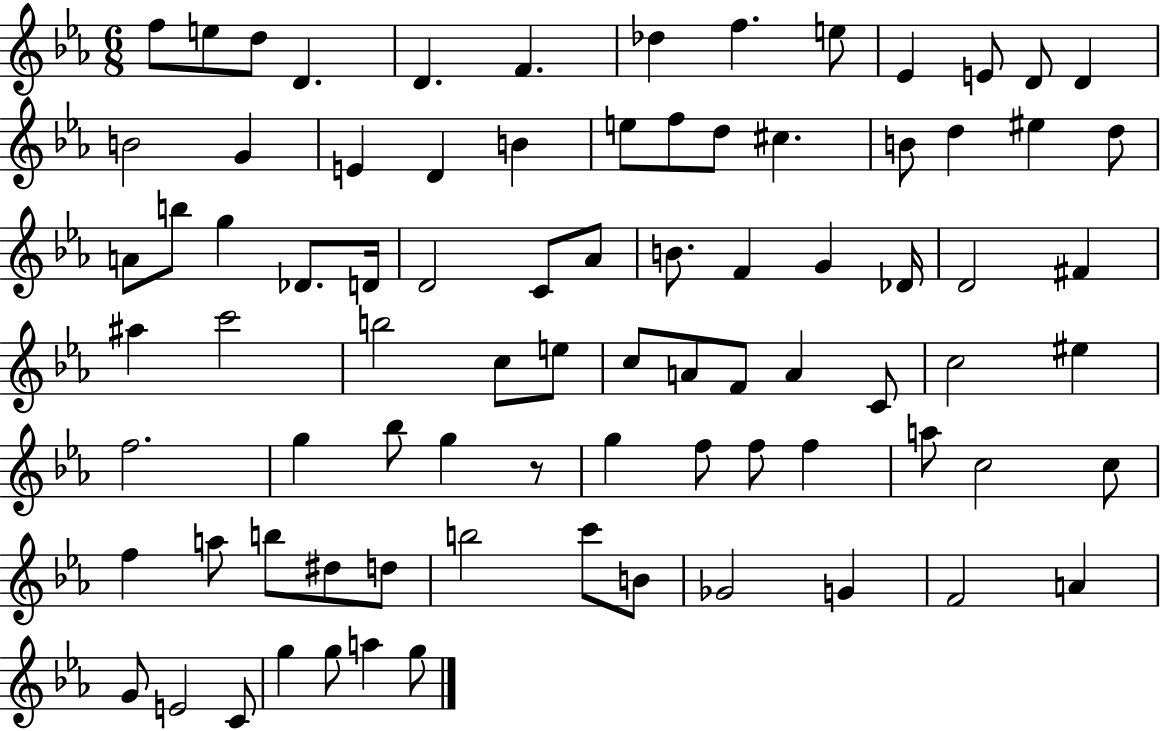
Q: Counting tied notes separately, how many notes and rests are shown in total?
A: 83